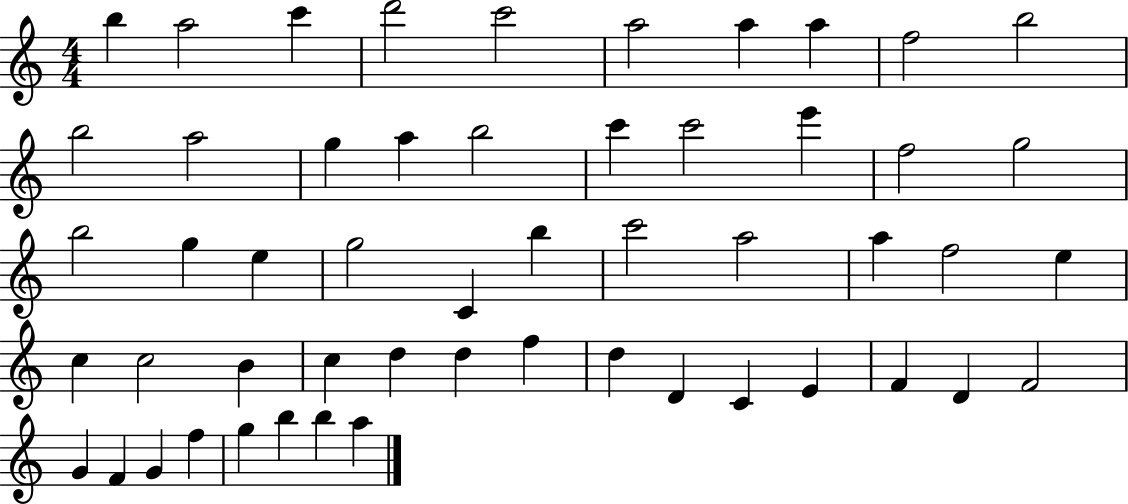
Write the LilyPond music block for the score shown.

{
  \clef treble
  \numericTimeSignature
  \time 4/4
  \key c \major
  b''4 a''2 c'''4 | d'''2 c'''2 | a''2 a''4 a''4 | f''2 b''2 | \break b''2 a''2 | g''4 a''4 b''2 | c'''4 c'''2 e'''4 | f''2 g''2 | \break b''2 g''4 e''4 | g''2 c'4 b''4 | c'''2 a''2 | a''4 f''2 e''4 | \break c''4 c''2 b'4 | c''4 d''4 d''4 f''4 | d''4 d'4 c'4 e'4 | f'4 d'4 f'2 | \break g'4 f'4 g'4 f''4 | g''4 b''4 b''4 a''4 | \bar "|."
}